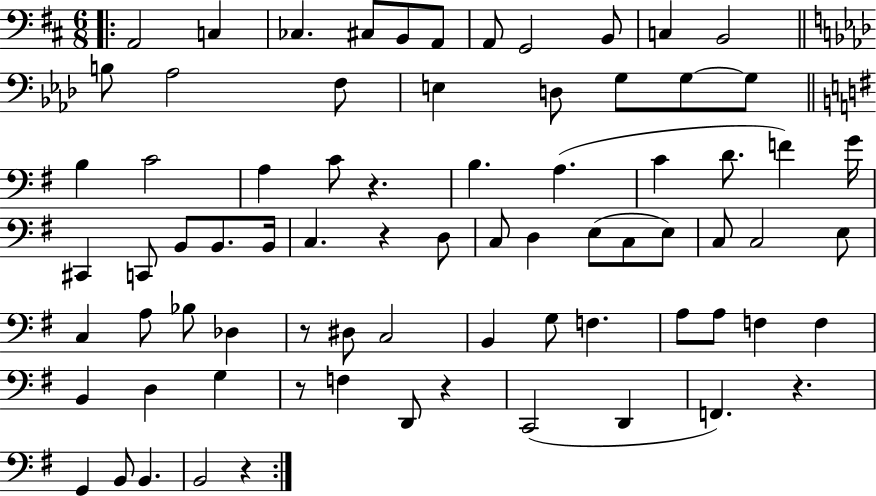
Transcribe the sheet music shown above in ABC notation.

X:1
T:
M:6/8
L:1/8
K:D clef=bass
|: A,,4 =C,2 | _C,3 ^C, B,, A,, | A,, G,,4 B,, | =C,2 B,,4 ||
K:Ab clef=bass
=B, A,4 F, | =E,2 =D, G, G,- G, ||
K:Em clef=bass
B,2 C4 | A,2 C z3 | B,3 (A,3 | C2 D3/2 =F2) G/2 |
^C,,2 =C,, B,, B,,3/2 B,,/2 | C,3 z2 D, | C, D,2 (E, C, E,) | C, C,4 E, |
C,2 A, _B, _D,2 | z ^D, C,4 | B,,2 G, =F,3 | A, A, =F,2 =F,2 |
B,,2 D,2 G,2 | z =F,2 D,, z2 | (C,,4 D,,2 | =F,,3) z3 |
G,,2 B,, B,,3 | B,,4 z2 :|